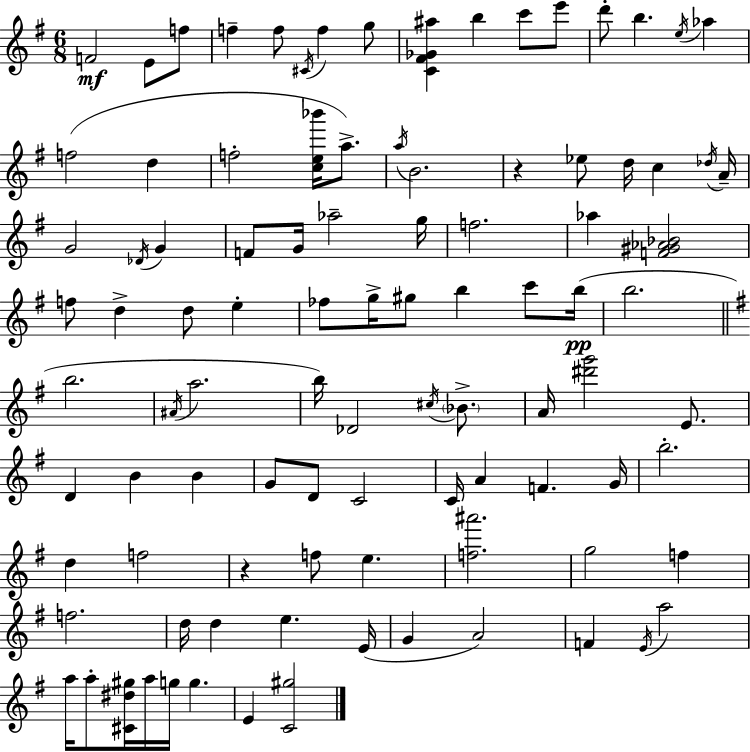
X:1
T:
M:6/8
L:1/8
K:Em
!mf!=F4 E =f | !tenuto!=f2 =f {/^C/2} =f2 g | [CF_G^a]2 b2 c' e' | .d' b3 {/e/2} _a2 |
(=f4 d2 | .=f4 [ce_b']/2 !accent!a3/2) | {/a/2} B6 | z2 _e d/2 c2 {/_d/2} !tenuto!A/2 |
G4 {/_D/2} G2 | =F G/2 !tenuto!_a4 g/2 | =f6 | _a2 [=F^G_A_B]4 |
=f !accent!d2 d .e2 | _f !accent!g/2 ^g b2 c' (!pp!b/2 | b6 ||
K:G
b6 | {/^A/2} =a6 | b/2) _D4 {/^c/2} !accent!_B3/2 | A/2 [^d'g']4 E3/2 |
D2 B2 B2 | G D C4 | C/2 A2 =F3 G/2 | .b6 |
d2 =f4 | z2 =f e3 | [=f^a']6 | g4 =f2 |
=f6 | d/2 d2 e3 (E/2 | G2 A4) | =F2 {/E/2} a4 |
a/2 .a [^C^d^g]/2 a/2 =g/2 =g3 | E2 [C^g]4 |]